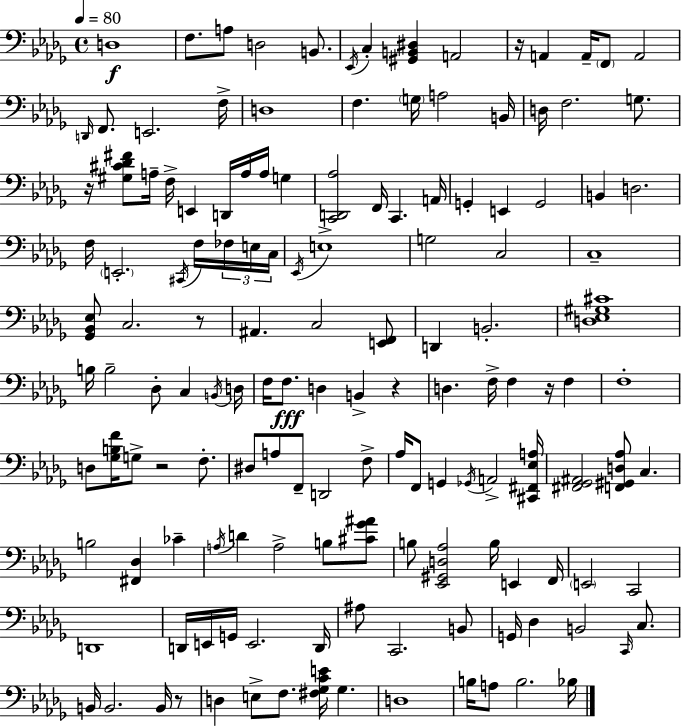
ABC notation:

X:1
T:
M:C
L:1/8
Q:1/4=80
K:Bbm clef=bass
!f!=D,8 | F,3/2 =A, =D,4 =B,,3/2 | {/E,,/2} .C,2 [^G,,=B,,^D,]2 =A,,4 | z/2 =A,,2 !tenuto!=A,,/2 F,, =A,,4 |
{=D,,/2} F,,3/2 =E,,6 !accent!F,/2 | =D,8 | F,3 =G,/2 =A,4 =B,,/2 | =D,/2 F,6 =G,3/2 |
z/2 [^G,^CD^F] !tenuto!=A,/2 !accent!=F,/2 =E,,2 =D,,/2 =A,/2 =A,/2 =G,2 | [C,,=D,,A,]4 F,,/2 C,,3 =A,,/2 | .=G,,2 =E,,2 =G,,4 | =B,,2 =D,6 |
F,/2 .=E,,6 {/^C,,/2} F,/2 (3_F,/2 =E,/2 =C,/2 | {/E,,/2} !accent!=E,8 | =G,4 C,4 | !tenuto!C,8 |
[G,,B,,E,] C,6 z | ^A,,3 C,4 [=E,,F,,] | =D,,2 .=B,,6 | [=D,E,^G,^C]8 |
=B,/2 !tenuto!=B,4 .D, C,2 {/=B,,/2} =D,/2 | F,/2 !fff!F,3/2 =D,2 !accent!=B,,2 z2 | =D,3 !accent!F,/2 F,2 z/2 F,2 | .F,8 |
=D, [G,=B,F]/2 !accent!=G, z4 .F,3/2 | ^D, =A, !tenuto!F,, =D,,4 !accent!F, | A,/2 F,, =G,,2 {/_G,,/2} !accent!=A,,4 [^C,,^F,,E,=A,]/2 | [^F,,G,,^A,,]4 [=F,,^G,,=D,_A,] C,3 |
=B,4 [^F,,D,]2 !tenuto!_C2 | {/=A,/2} =D2 !accent!=A,4 =B, [^CG^A] | =B, [E,,^G,,=D,A,]4 =B,/2 =E,,2 F,,/2 | =E,,4 C,,4 |
=D,,8 | =D,,/2 =E,,/2 =G,,/2 =E,,6 =D,,/2 | ^A, C,,6 =B,, | =G,,/2 D,2 =B,,4 {C,,/2} C,3/2 |
=B,,/2 =B,,6 =B,,/2 z | =D,2 !accent!=E, F,3/2 [^F,G,C=E]/2 G,3 | =D,8 | =B,/2 =A, =B,6 _B,/2 |]